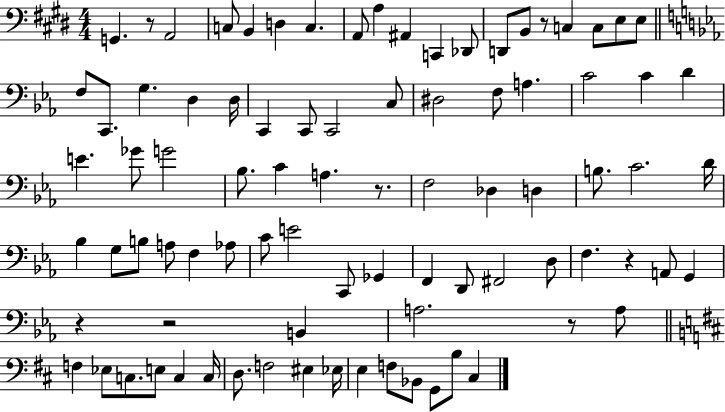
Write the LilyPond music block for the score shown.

{
  \clef bass
  \numericTimeSignature
  \time 4/4
  \key e \major
  g,4. r8 a,2 | c8 b,4 d4 c4. | a,8 a4 ais,4 c,4 des,8 | d,8 b,8 r8 c4 c8 e8 e8 | \break \bar "||" \break \key ees \major f8 c,8. g4. d4 d16 | c,4 c,8 c,2 c8 | dis2 f8 a4. | c'2 c'4 d'4 | \break e'4. ges'8 g'2 | bes8. c'4 a4. r8. | f2 des4 d4 | b8. c'2. d'16 | \break bes4 g8 b8 a8 f4 aes8 | c'8 e'2 c,8 ges,4 | f,4 d,8 fis,2 d8 | f4. r4 a,8 g,4 | \break r4 r2 b,4 | a2. r8 a8 | \bar "||" \break \key b \minor f4 ees8 c8. e8 c4 c16 | d8. f2 eis4 ees16 | e4 f8 bes,8 g,8 b8 cis4 | \bar "|."
}